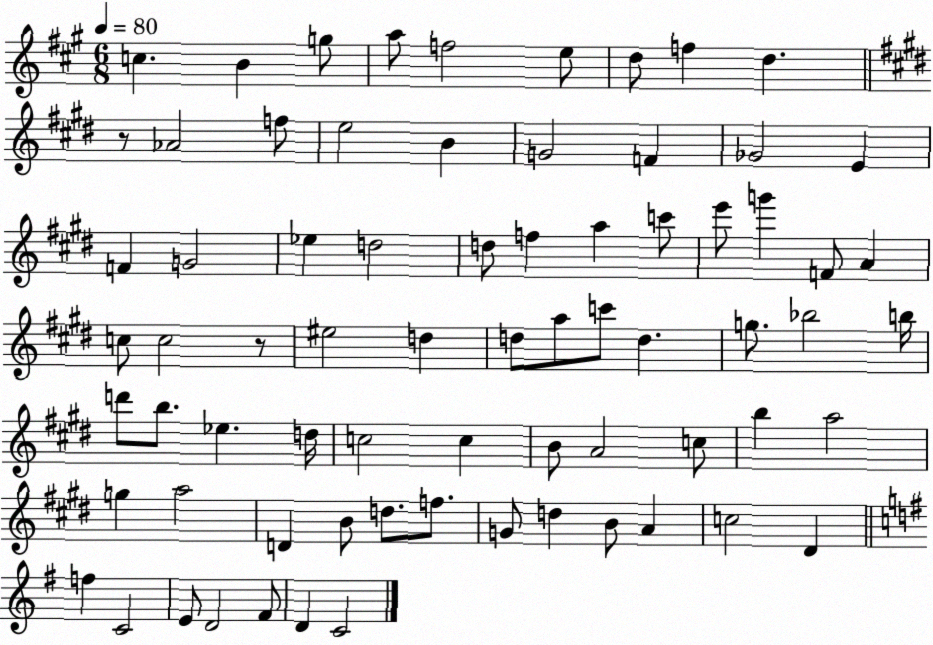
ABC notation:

X:1
T:
M:6/8
L:1/8
Q:1/4=80
K:A
=c3 B2 =g | a =f4 e | d =f2 d3 ||
K:E
z _A4 =f | e4 B2 | =G4 =F2 | _G4 E2 |
=F2 =G4 | _e2 =d4 | =d =f2 a2 =c' | e' =g'2 =F A2 |
=c =c4 z | ^e4 =d2 | =d a =c' =d3 | =g3/2 _b4 =b/2 |
=d' b3/2 _e3 =d/2 | =c4 =c2 | B A4 =c | b2 a4 |
=g2 a4 | =D2 B =d3/2 =f3/2 | =G =d2 B A2 | =c4 D2 ||
K:G
=f2 C4 | E D4 F | D2 C4 |]